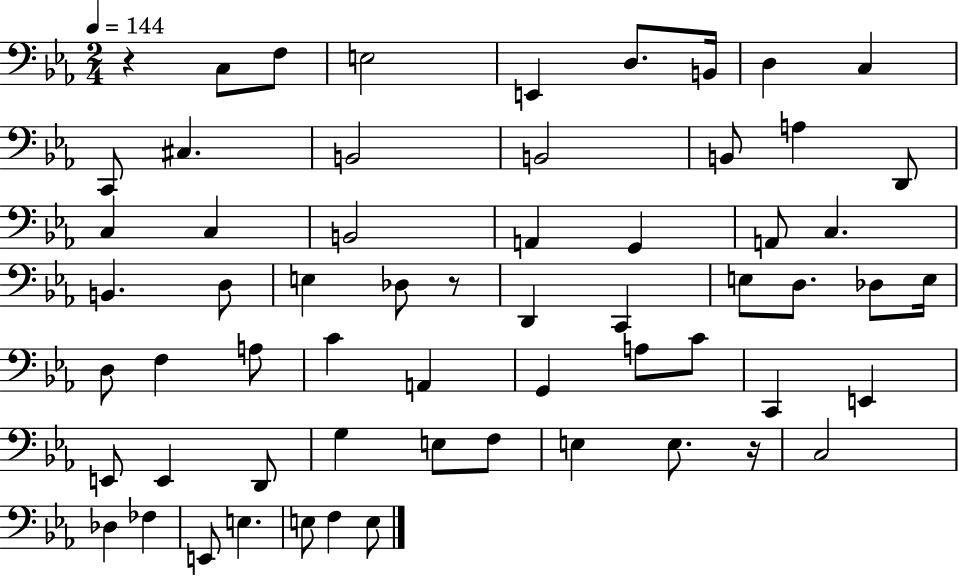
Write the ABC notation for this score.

X:1
T:
M:2/4
L:1/8
Q:1/4=144
K:Eb clef=bass
z2 C, F, | =E,4 | =E,,2 D,3/2 =B,,/2 | D,2 C,2 |
C,, ^C,3 | =B,,4 | =B,,4 | =B,, =A,2 D,, |
C,2 C,2 | =B,,4 | =A,,2 G,,2 | =A,, C,3 |
=B,,3 D, | =E,2 _D, z | D,,2 C,,2 | =E, D,3/2 _D, =E,/2 |
D, F,2 =A, | C2 =A,,2 | G,,2 =A, C | C,,2 =E,,2 |
=E,, =E,,2 D,, | G,2 =E, F, | =E,2 =E,3/2 z/2 | C,4 |
_D,2 _F,2 | =E,, =E,3 | =E, F,2 =E, |]